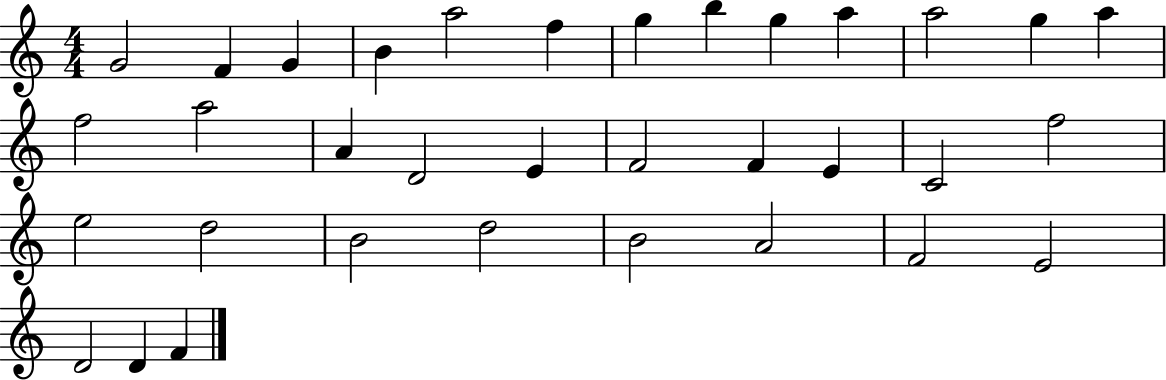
X:1
T:
M:4/4
L:1/8
K:C
G4 F2 G2 | B2 a4 f2 | g2 b2 g2 a2 | a4 g2 a2 |
f4 a4 | A2 D4 E2 | F4 F2 E2 | C4 f4 |
e4 d4 | B4 d4 | B4 A4 | F4 E4 |
D4 D2 F2 |]